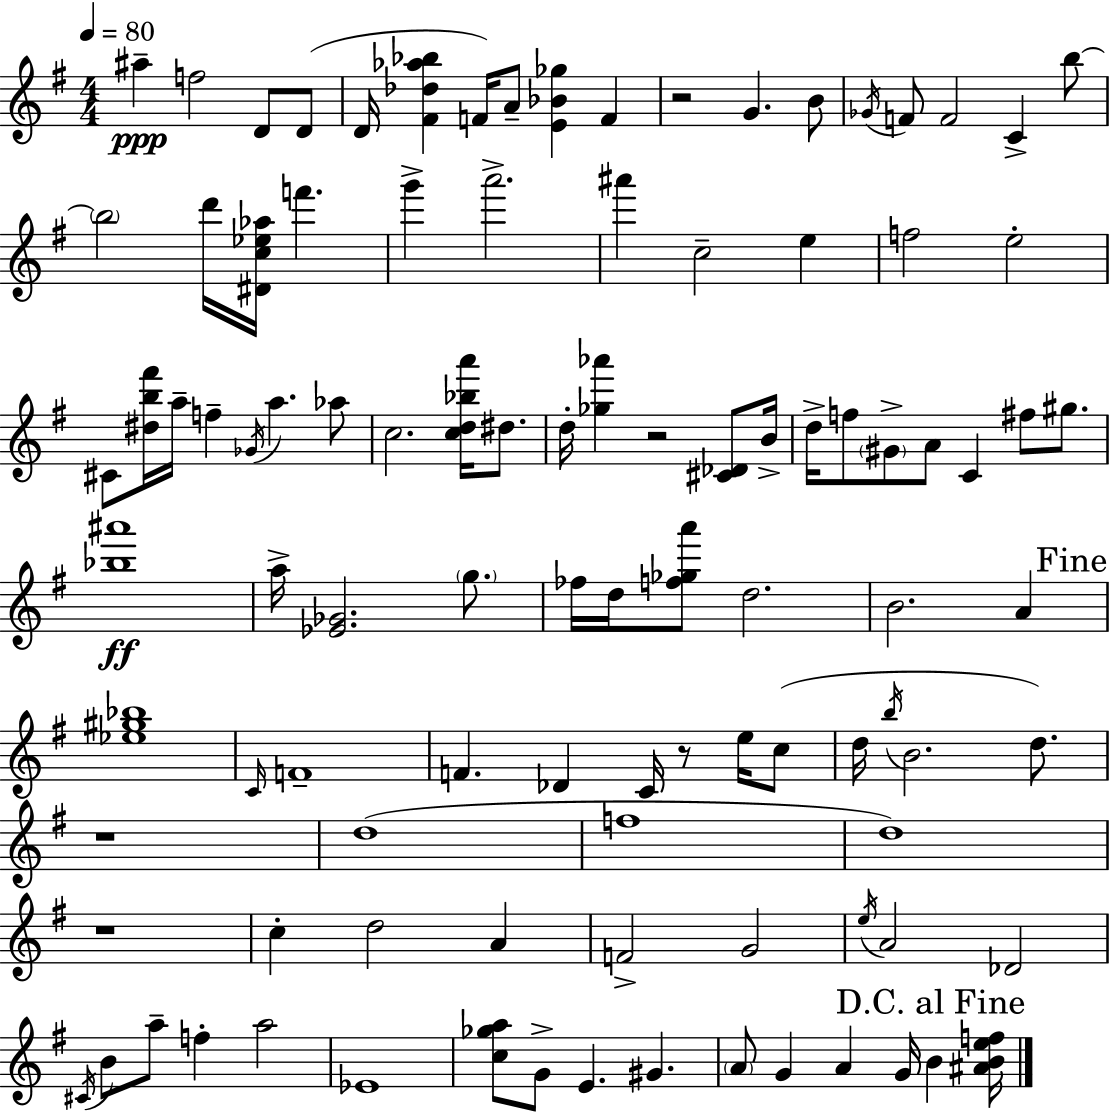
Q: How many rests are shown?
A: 5